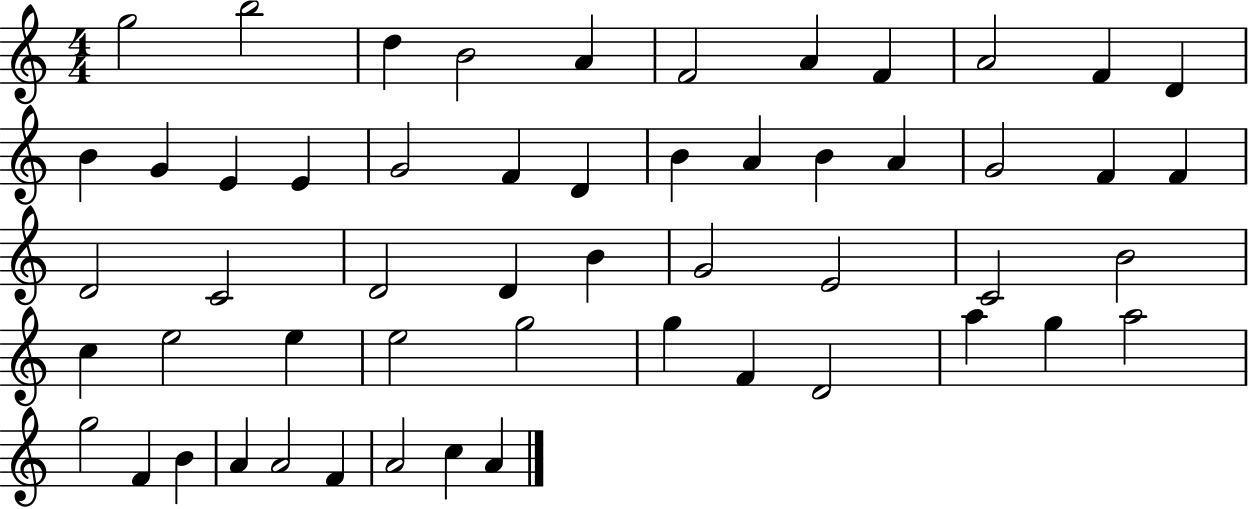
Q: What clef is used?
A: treble